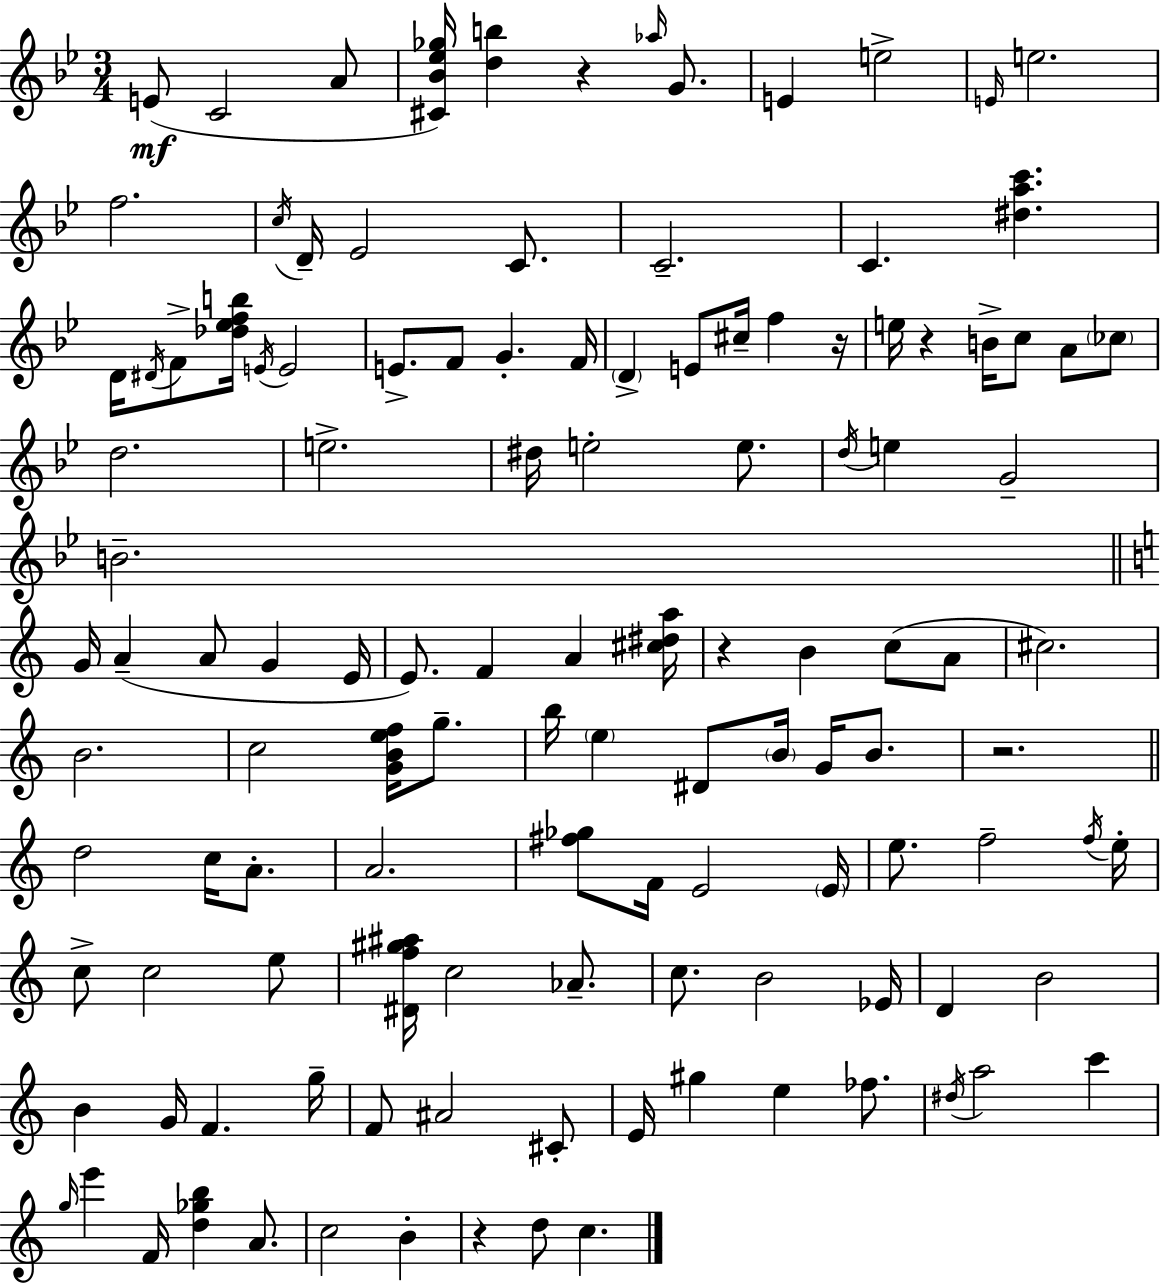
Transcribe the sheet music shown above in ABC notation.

X:1
T:
M:3/4
L:1/8
K:Bb
(!mf!=E C4 A | [^CBe_g]/2) [d=b]2 z2 {_a/2} =G3/2 | =E2 !accent!=e4 | {=E/2} =e6 |
f6 | {/c/2} !tenuto!D/2 E4 C3/2 | !tenuto!C6 | C3 [^dac']3 |
D/2 {/^D/2} !accent!F [_def=b]/2 {/=E/2} =E4 | !accent!=E3/2 F .G3 F/2 | !accent!D2 =E !tenuto!^c/2 f2 z/2 | =e/2 z2 !accent!=B/2 c A _c |
d6 | !accent!=e6 | ^d/2 .=e4 =e3/2 | {/d/2} =e2 !tenuto!G4 |
!tenuto!=B6 ||
K:C
G/2 (!tenuto!A2 A G2 E/2 | E3/2) F2 A2 [^c^da]/2 | z2 B2 (c A | ^c6) |
B6 | c4 [GBef]/2 !tenuto!g3/2 | b/2 e2 ^D B/2 G/2 B3/2 | z6 ||
K:Am
d4 c/2 .A3/2 | A6 | [^f_g] =F/2 E4 E/2 | e3/2 !tenuto!f4 {/f/2} .e/2 |
!accent!c c4 e | [^Df^g^a]/2 c4 !tenuto!_A3/2 | c3/2 B4 _E/2 | D2 B4 |
B2 G/2 F3 !tenuto!g/2 | F ^A4 .^C | E/2 ^g2 e2 _f3/2 | {/^d/2} a4 c'2 |
{g/2} e'2 F/2 [d_gb]2 A3/2 | c4 .B2 | z2 d c3 |]